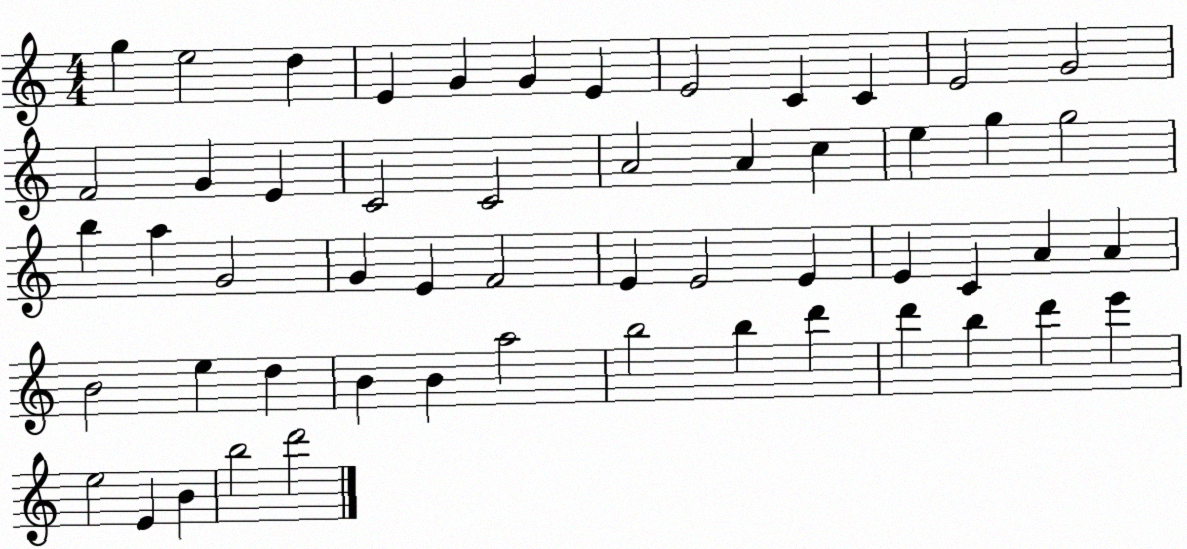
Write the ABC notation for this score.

X:1
T:
M:4/4
L:1/8
K:C
g2 e4 d2 | E2 G2 G2 E2 | E4 C2 C2 | E4 G4 |
F4 G2 E2 | C4 C4 | A4 A2 c2 | e2 g2 g4 |
b2 a2 G4 | G2 E2 F4 | E2 E4 E2 | E2 C2 A2 A2 |
B4 e2 d2 | B2 B2 a4 | b4 b2 d'2 | d'2 b2 d'2 e'2 |
e4 E2 B2 | b4 d'4 |]